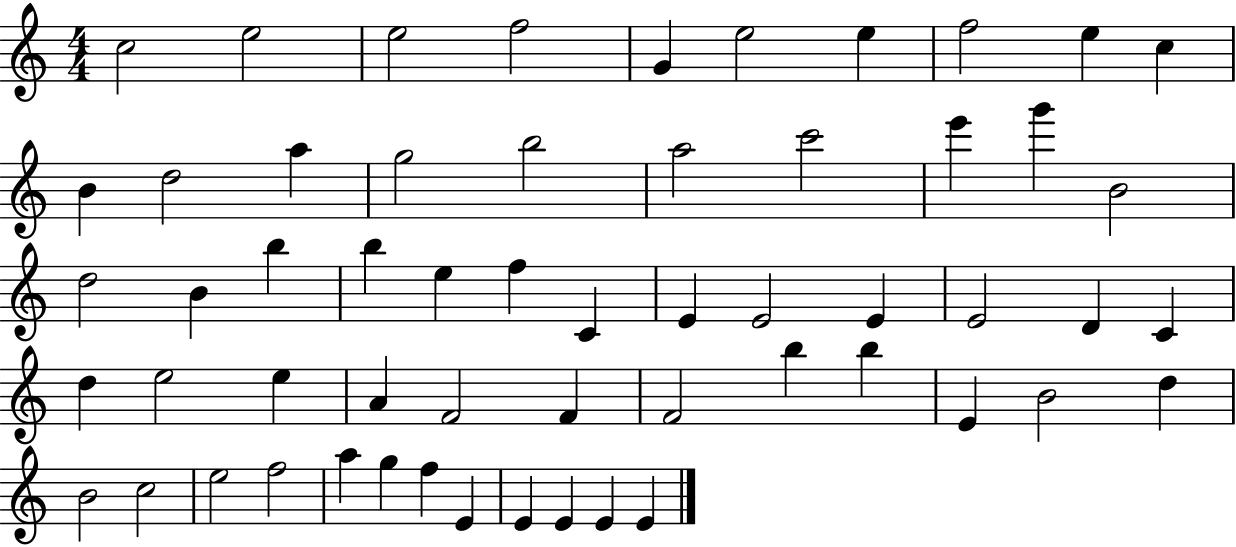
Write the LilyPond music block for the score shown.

{
  \clef treble
  \numericTimeSignature
  \time 4/4
  \key c \major
  c''2 e''2 | e''2 f''2 | g'4 e''2 e''4 | f''2 e''4 c''4 | \break b'4 d''2 a''4 | g''2 b''2 | a''2 c'''2 | e'''4 g'''4 b'2 | \break d''2 b'4 b''4 | b''4 e''4 f''4 c'4 | e'4 e'2 e'4 | e'2 d'4 c'4 | \break d''4 e''2 e''4 | a'4 f'2 f'4 | f'2 b''4 b''4 | e'4 b'2 d''4 | \break b'2 c''2 | e''2 f''2 | a''4 g''4 f''4 e'4 | e'4 e'4 e'4 e'4 | \break \bar "|."
}